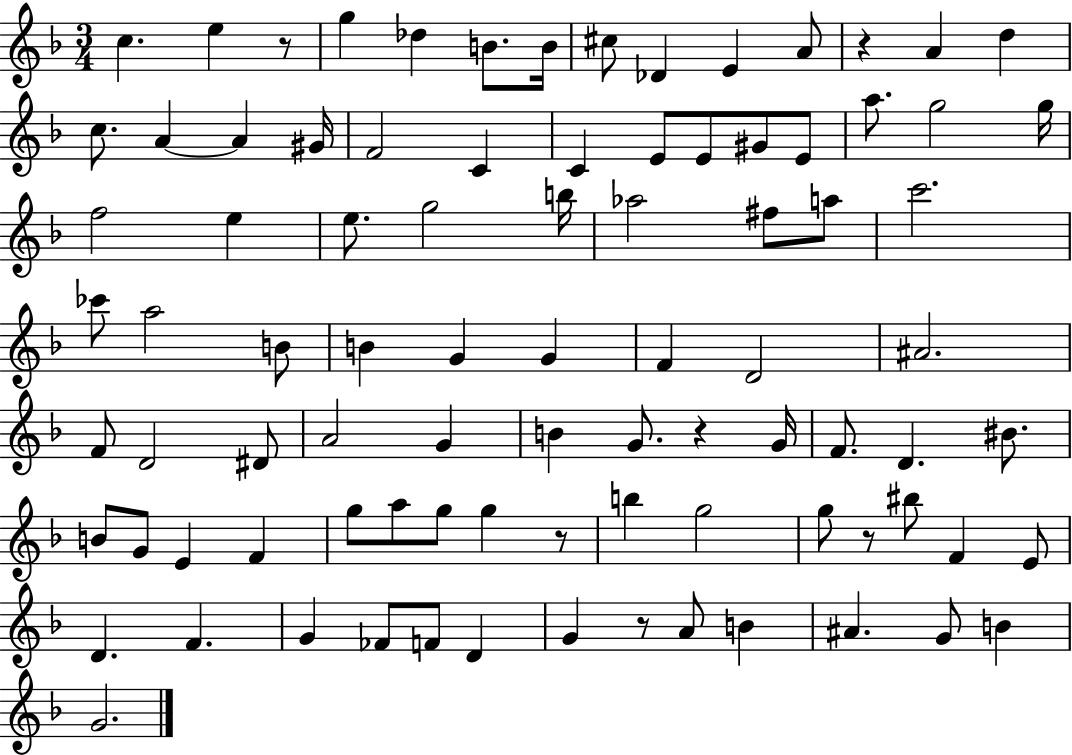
C5/q. E5/q R/e G5/q Db5/q B4/e. B4/s C#5/e Db4/q E4/q A4/e R/q A4/q D5/q C5/e. A4/q A4/q G#4/s F4/h C4/q C4/q E4/e E4/e G#4/e E4/e A5/e. G5/h G5/s F5/h E5/q E5/e. G5/h B5/s Ab5/h F#5/e A5/e C6/h. Cb6/e A5/h B4/e B4/q G4/q G4/q F4/q D4/h A#4/h. F4/e D4/h D#4/e A4/h G4/q B4/q G4/e. R/q G4/s F4/e. D4/q. B#4/e. B4/e G4/e E4/q F4/q G5/e A5/e G5/e G5/q R/e B5/q G5/h G5/e R/e B#5/e F4/q E4/e D4/q. F4/q. G4/q Fb4/e F4/e D4/q G4/q R/e A4/e B4/q A#4/q. G4/e B4/q G4/h.